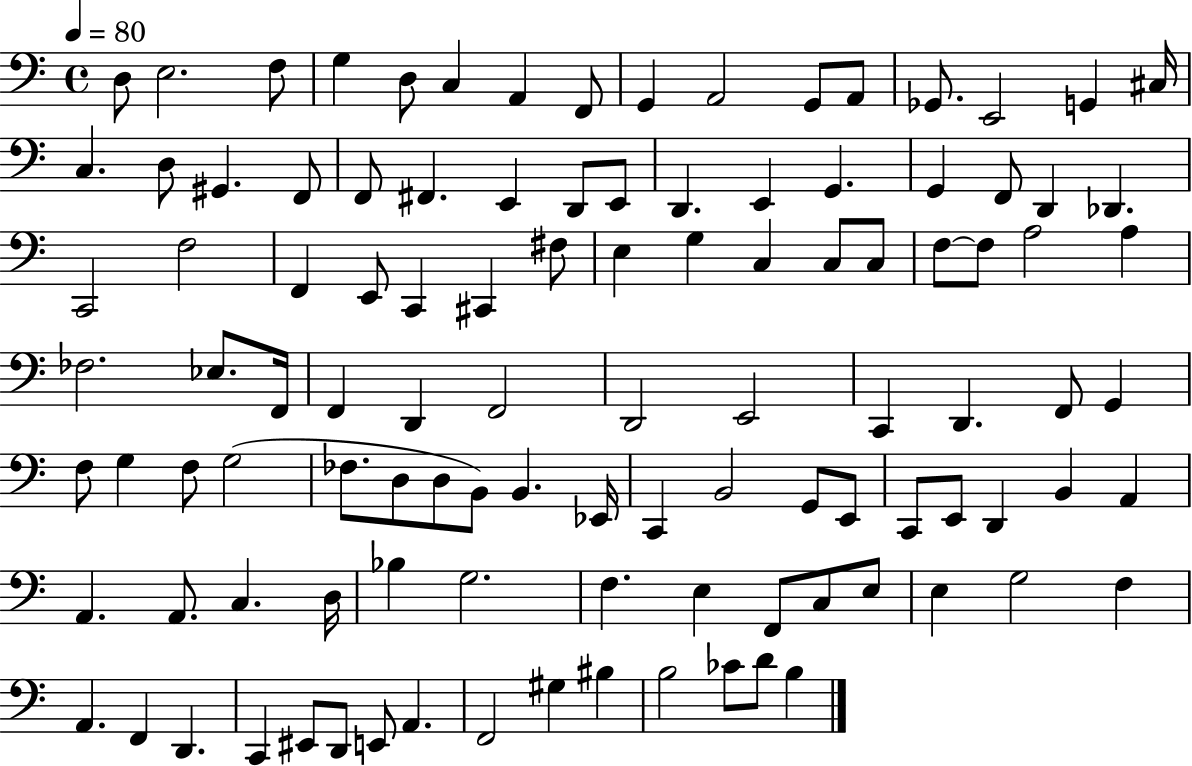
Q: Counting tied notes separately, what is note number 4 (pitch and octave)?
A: G3